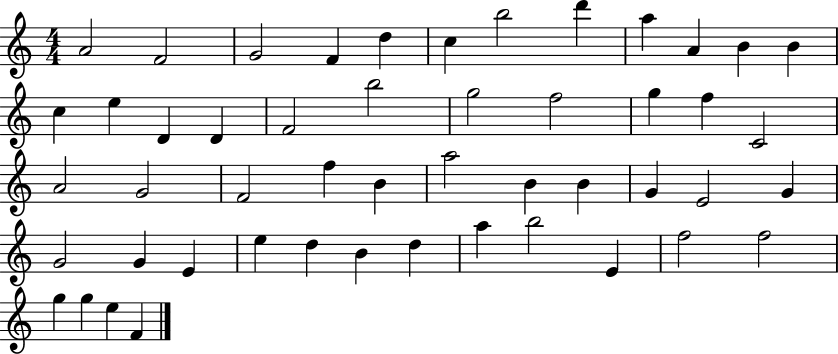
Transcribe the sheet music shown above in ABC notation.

X:1
T:
M:4/4
L:1/8
K:C
A4 F4 | G4 F2 d2 | c2 b4 d'2 | a2 A2 B2 B2 |
c2 e2 D2 D2 | F4 b4 | g4 f4 | g2 f2 C4 |
A4 G4 | F4 f2 B2 | a4 B2 B2 | G2 E4 G2 |
G4 G2 E2 | e2 d2 B2 d2 | a2 b4 E2 | f4 f4 |
g2 g2 e2 F2 |]